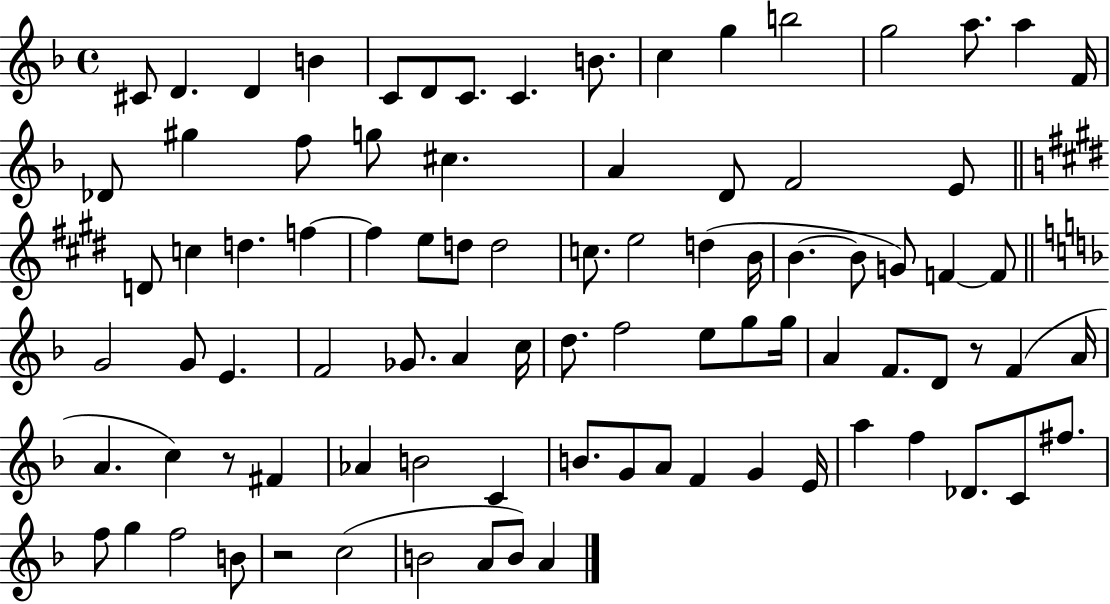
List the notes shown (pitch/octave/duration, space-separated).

C#4/e D4/q. D4/q B4/q C4/e D4/e C4/e. C4/q. B4/e. C5/q G5/q B5/h G5/h A5/e. A5/q F4/s Db4/e G#5/q F5/e G5/e C#5/q. A4/q D4/e F4/h E4/e D4/e C5/q D5/q. F5/q F5/q E5/e D5/e D5/h C5/e. E5/h D5/q B4/s B4/q. B4/e G4/e F4/q F4/e G4/h G4/e E4/q. F4/h Gb4/e. A4/q C5/s D5/e. F5/h E5/e G5/e G5/s A4/q F4/e. D4/e R/e F4/q A4/s A4/q. C5/q R/e F#4/q Ab4/q B4/h C4/q B4/e. G4/e A4/e F4/q G4/q E4/s A5/q F5/q Db4/e. C4/e F#5/e. F5/e G5/q F5/h B4/e R/h C5/h B4/h A4/e B4/e A4/q